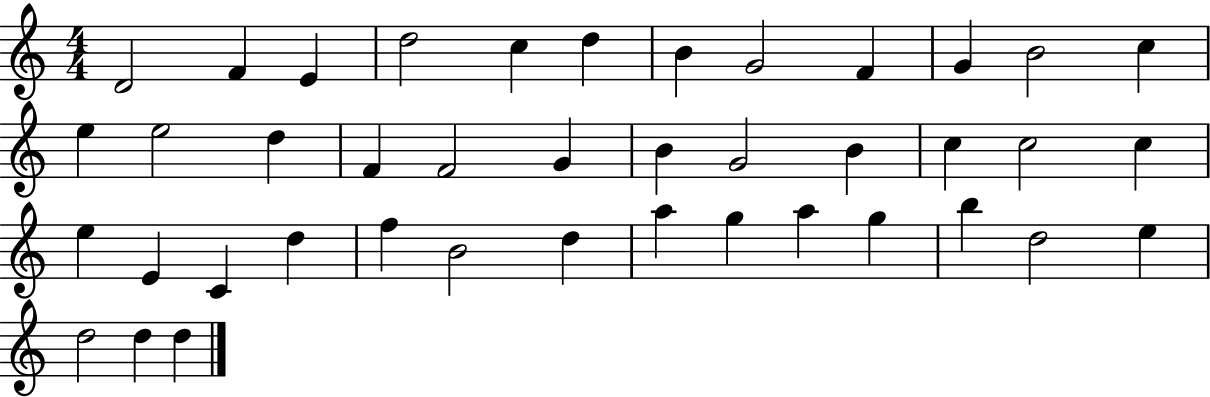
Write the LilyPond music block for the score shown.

{
  \clef treble
  \numericTimeSignature
  \time 4/4
  \key c \major
  d'2 f'4 e'4 | d''2 c''4 d''4 | b'4 g'2 f'4 | g'4 b'2 c''4 | \break e''4 e''2 d''4 | f'4 f'2 g'4 | b'4 g'2 b'4 | c''4 c''2 c''4 | \break e''4 e'4 c'4 d''4 | f''4 b'2 d''4 | a''4 g''4 a''4 g''4 | b''4 d''2 e''4 | \break d''2 d''4 d''4 | \bar "|."
}